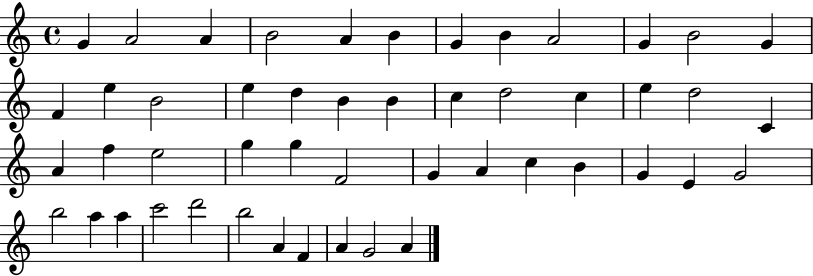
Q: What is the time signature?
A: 4/4